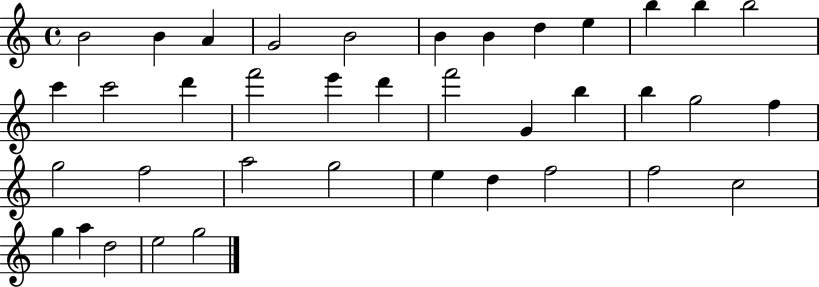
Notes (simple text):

B4/h B4/q A4/q G4/h B4/h B4/q B4/q D5/q E5/q B5/q B5/q B5/h C6/q C6/h D6/q F6/h E6/q D6/q F6/h G4/q B5/q B5/q G5/h F5/q G5/h F5/h A5/h G5/h E5/q D5/q F5/h F5/h C5/h G5/q A5/q D5/h E5/h G5/h